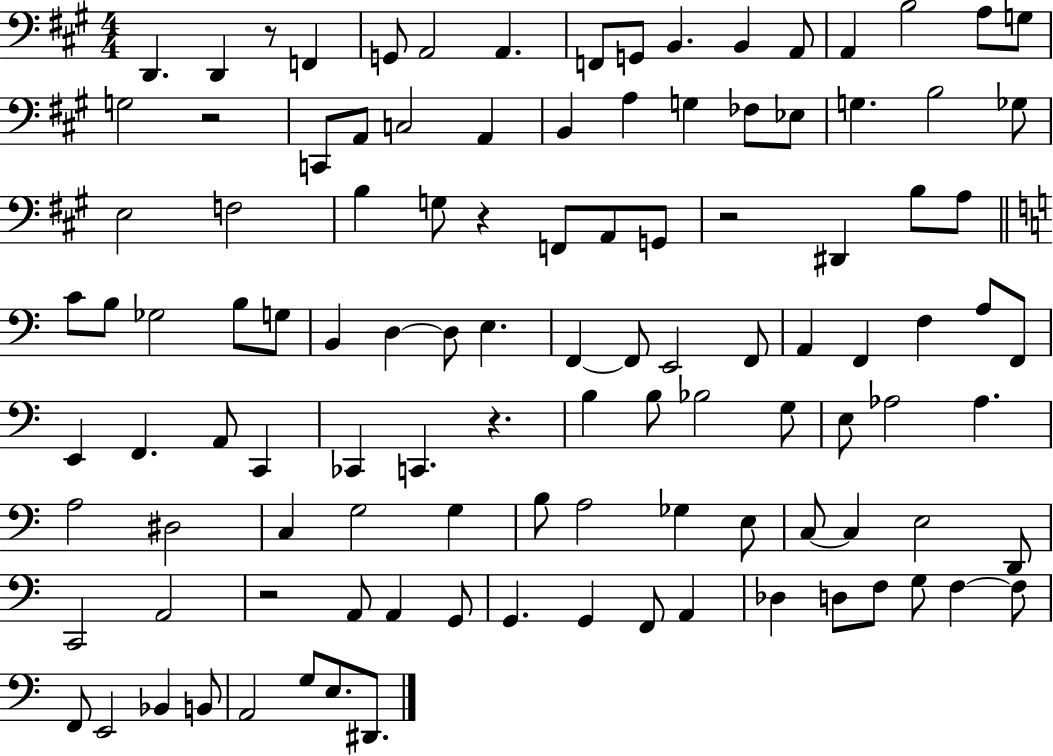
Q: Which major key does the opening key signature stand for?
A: A major